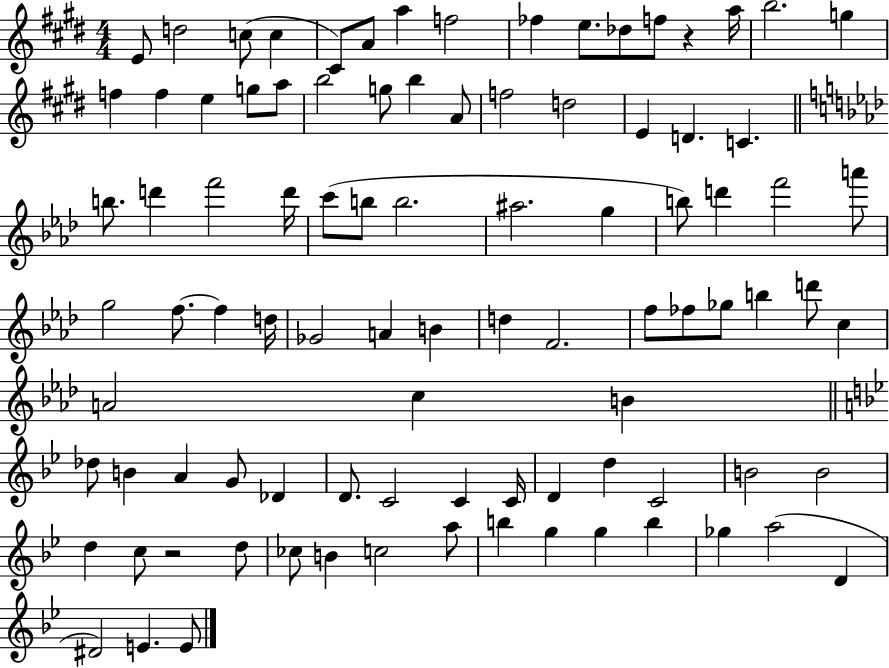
{
  \clef treble
  \numericTimeSignature
  \time 4/4
  \key e \major
  e'8 d''2 c''8( c''4 | cis'8) a'8 a''4 f''2 | fes''4 e''8. des''8 f''8 r4 a''16 | b''2. g''4 | \break f''4 f''4 e''4 g''8 a''8 | b''2 g''8 b''4 a'8 | f''2 d''2 | e'4 d'4. c'4. | \break \bar "||" \break \key aes \major b''8. d'''4 f'''2 d'''16 | c'''8( b''8 b''2. | ais''2. g''4 | b''8) d'''4 f'''2 a'''8 | \break g''2 f''8.~ f''4 d''16 | ges'2 a'4 b'4 | d''4 f'2. | f''8 fes''8 ges''8 b''4 d'''8 c''4 | \break a'2 c''4 b'4 | \bar "||" \break \key g \minor des''8 b'4 a'4 g'8 des'4 | d'8. c'2 c'4 c'16 | d'4 d''4 c'2 | b'2 b'2 | \break d''4 c''8 r2 d''8 | ces''8 b'4 c''2 a''8 | b''4 g''4 g''4 b''4 | ges''4 a''2( d'4 | \break dis'2) e'4. e'8 | \bar "|."
}